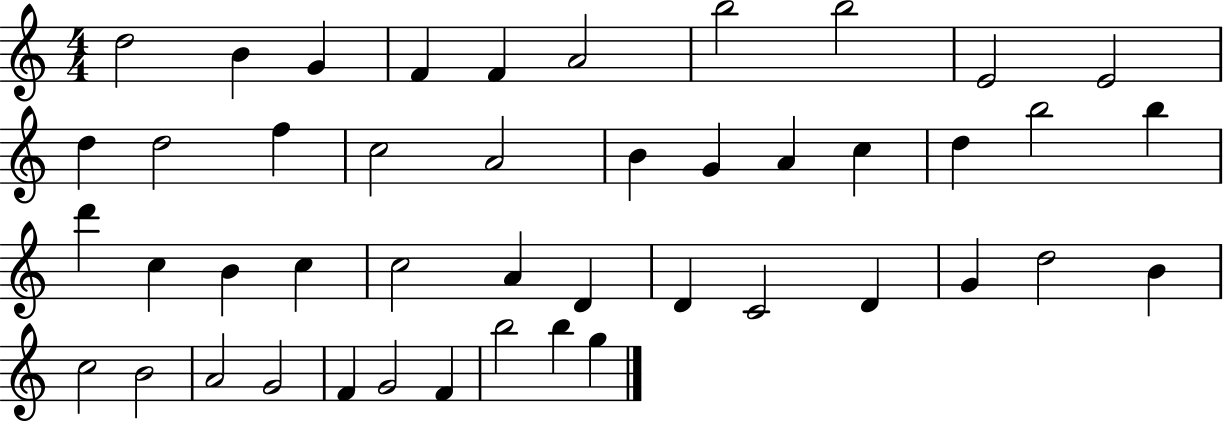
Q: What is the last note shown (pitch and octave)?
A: G5